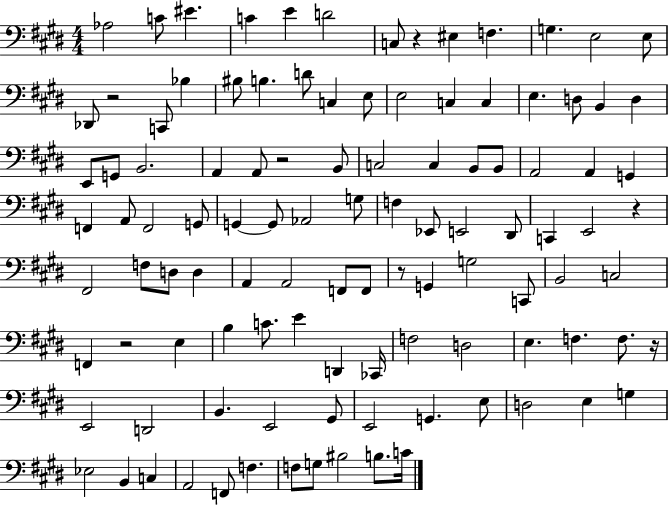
{
  \clef bass
  \numericTimeSignature
  \time 4/4
  \key e \major
  aes2 c'8 eis'4. | c'4 e'4 d'2 | c8 r4 eis4 f4. | g4. e2 e8 | \break des,8 r2 c,8 bes4 | bis8 b4. d'8 c4 e8 | e2 c4 c4 | e4. d8 b,4 d4 | \break e,8 g,8 b,2. | a,4 a,8 r2 b,8 | c2 c4 b,8 b,8 | a,2 a,4 g,4 | \break f,4 a,8 f,2 g,8 | g,4~ g,8 aes,2 g8 | f4 ees,8 e,2 dis,8 | c,4 e,2 r4 | \break fis,2 f8 d8 d4 | a,4 a,2 f,8 f,8 | r8 g,4 g2 c,8 | b,2 c2 | \break f,4 r2 e4 | b4 c'8. e'4 d,4 ces,16 | f2 d2 | e4. f4. f8. r16 | \break e,2 d,2 | b,4. e,2 gis,8 | e,2 g,4. e8 | d2 e4 g4 | \break ees2 b,4 c4 | a,2 f,8 f4. | f8 g8 bis2 b8. c'16 | \bar "|."
}